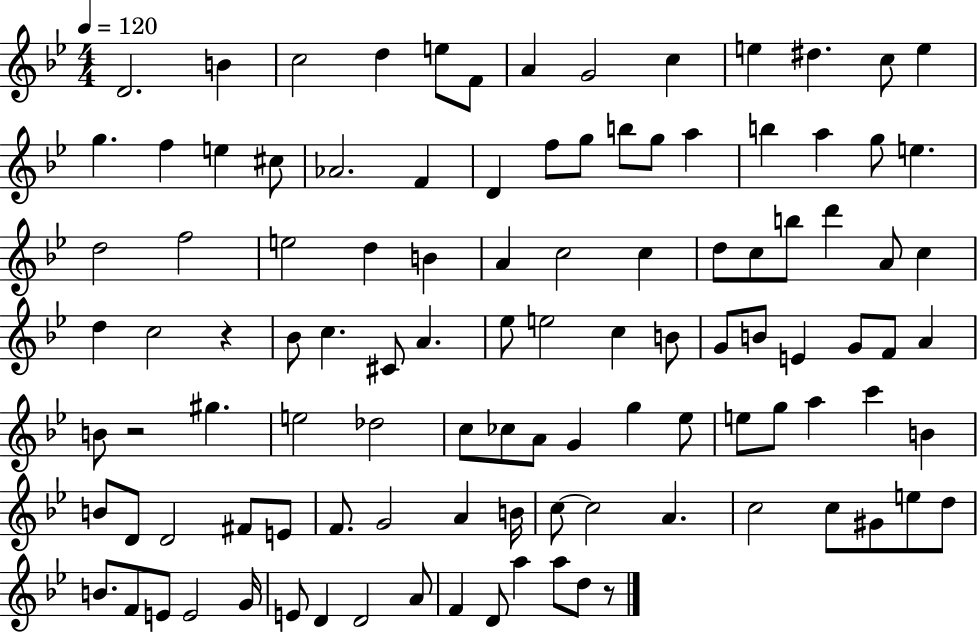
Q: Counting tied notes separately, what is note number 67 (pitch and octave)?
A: G4